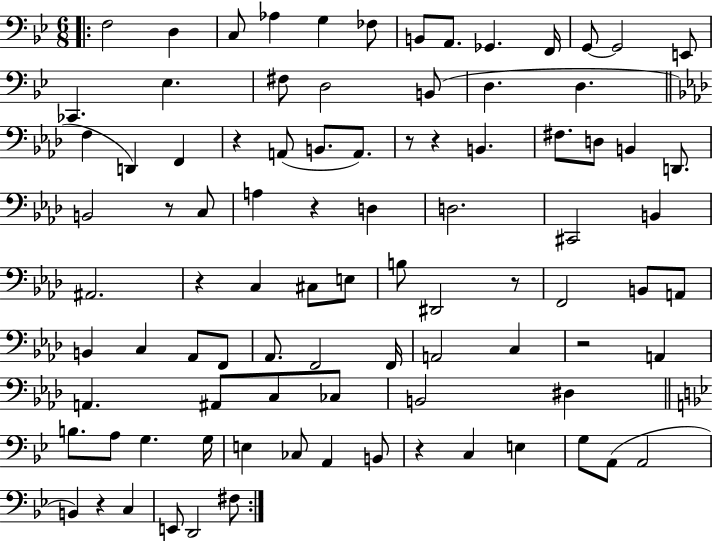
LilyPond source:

{
  \clef bass
  \numericTimeSignature
  \time 6/8
  \key bes \major
  \repeat volta 2 { \bar ".|:" f2 d4 | c8 aes4 g4 fes8 | b,8 a,8. ges,4. f,16 | g,8~ g,2 e,8 | \break ces,4. ees4. | fis8 d2 b,8( | d4. d4. | \bar "||" \break \key aes \major f4 d,4) f,4 | r4 a,8( b,8. a,8.) | r8 r4 b,4. | fis8. d8 b,4 d,8. | \break b,2 r8 c8 | a4 r4 d4 | d2. | cis,2 b,4 | \break ais,2. | r4 c4 cis8 e8 | b8 dis,2 r8 | f,2 b,8 a,8 | \break b,4 c4 aes,8 f,8 | aes,8. f,2 f,16 | a,2 c4 | r2 a,4 | \break a,4. ais,8 c8 ces8 | b,2 dis4 | \bar "||" \break \key bes \major b8. a8 g4. g16 | e4 ces8 a,4 b,8 | r4 c4 e4 | g8 a,8( a,2 | \break b,4) r4 c4 | e,8 d,2 fis8 | }
}